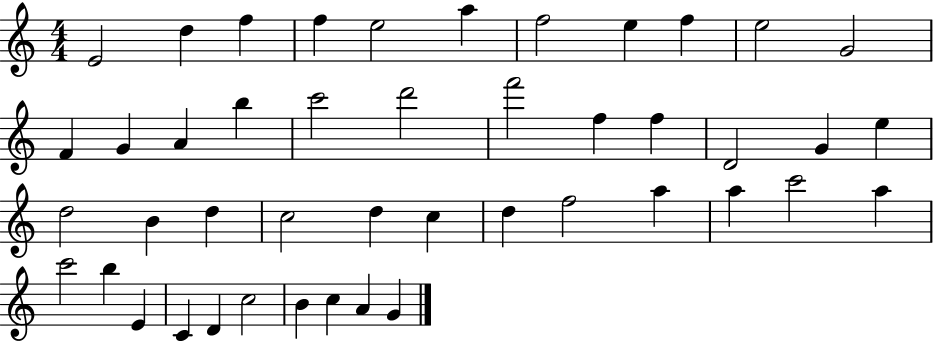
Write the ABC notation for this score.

X:1
T:
M:4/4
L:1/8
K:C
E4 d2 f2 | f2 e4 a2 | f4 e2 f2 | e4 G4 |
F2 G2 A2 b2 | c'4 d'4 | f'4 f2 f2 | D4 G2 e2 |
d4 B2 d2 | c4 d2 c2 | d2 f4 a2 | a2 c'4 a2 |
c'4 b2 E2 | C2 D2 c4 | B2 c2 A2 G2 |]